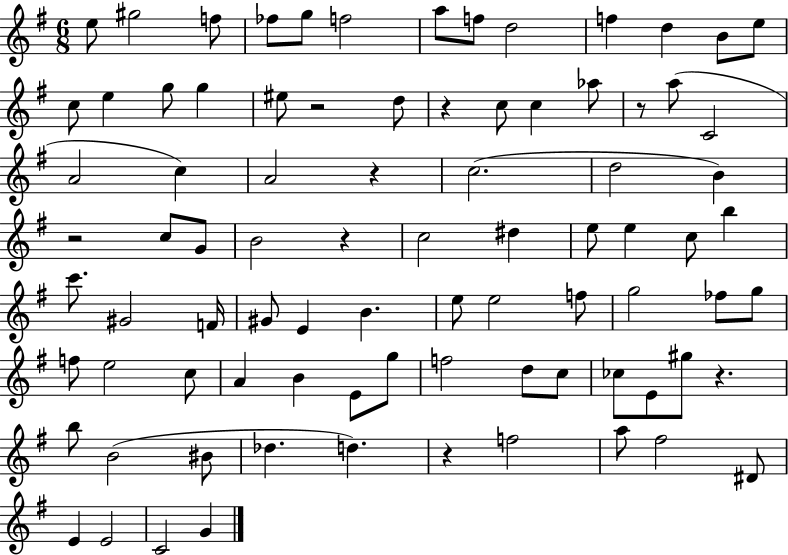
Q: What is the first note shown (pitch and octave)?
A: E5